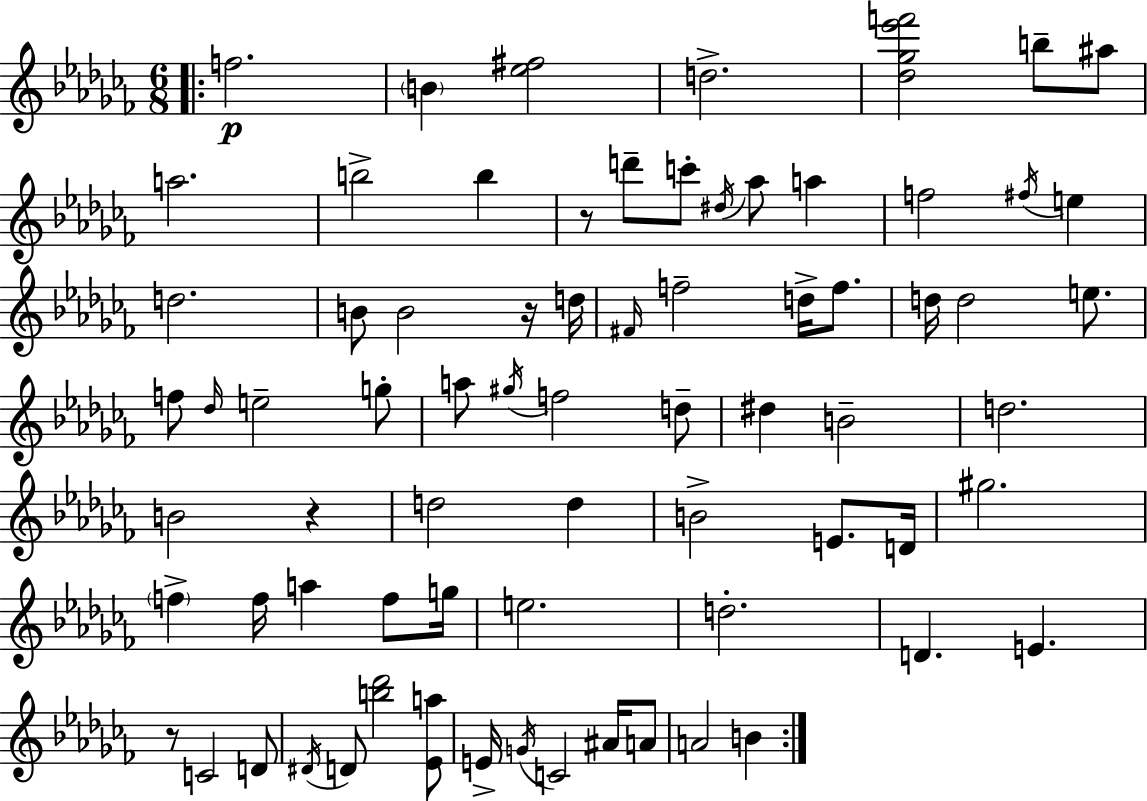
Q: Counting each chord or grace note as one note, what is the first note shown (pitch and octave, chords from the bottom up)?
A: F5